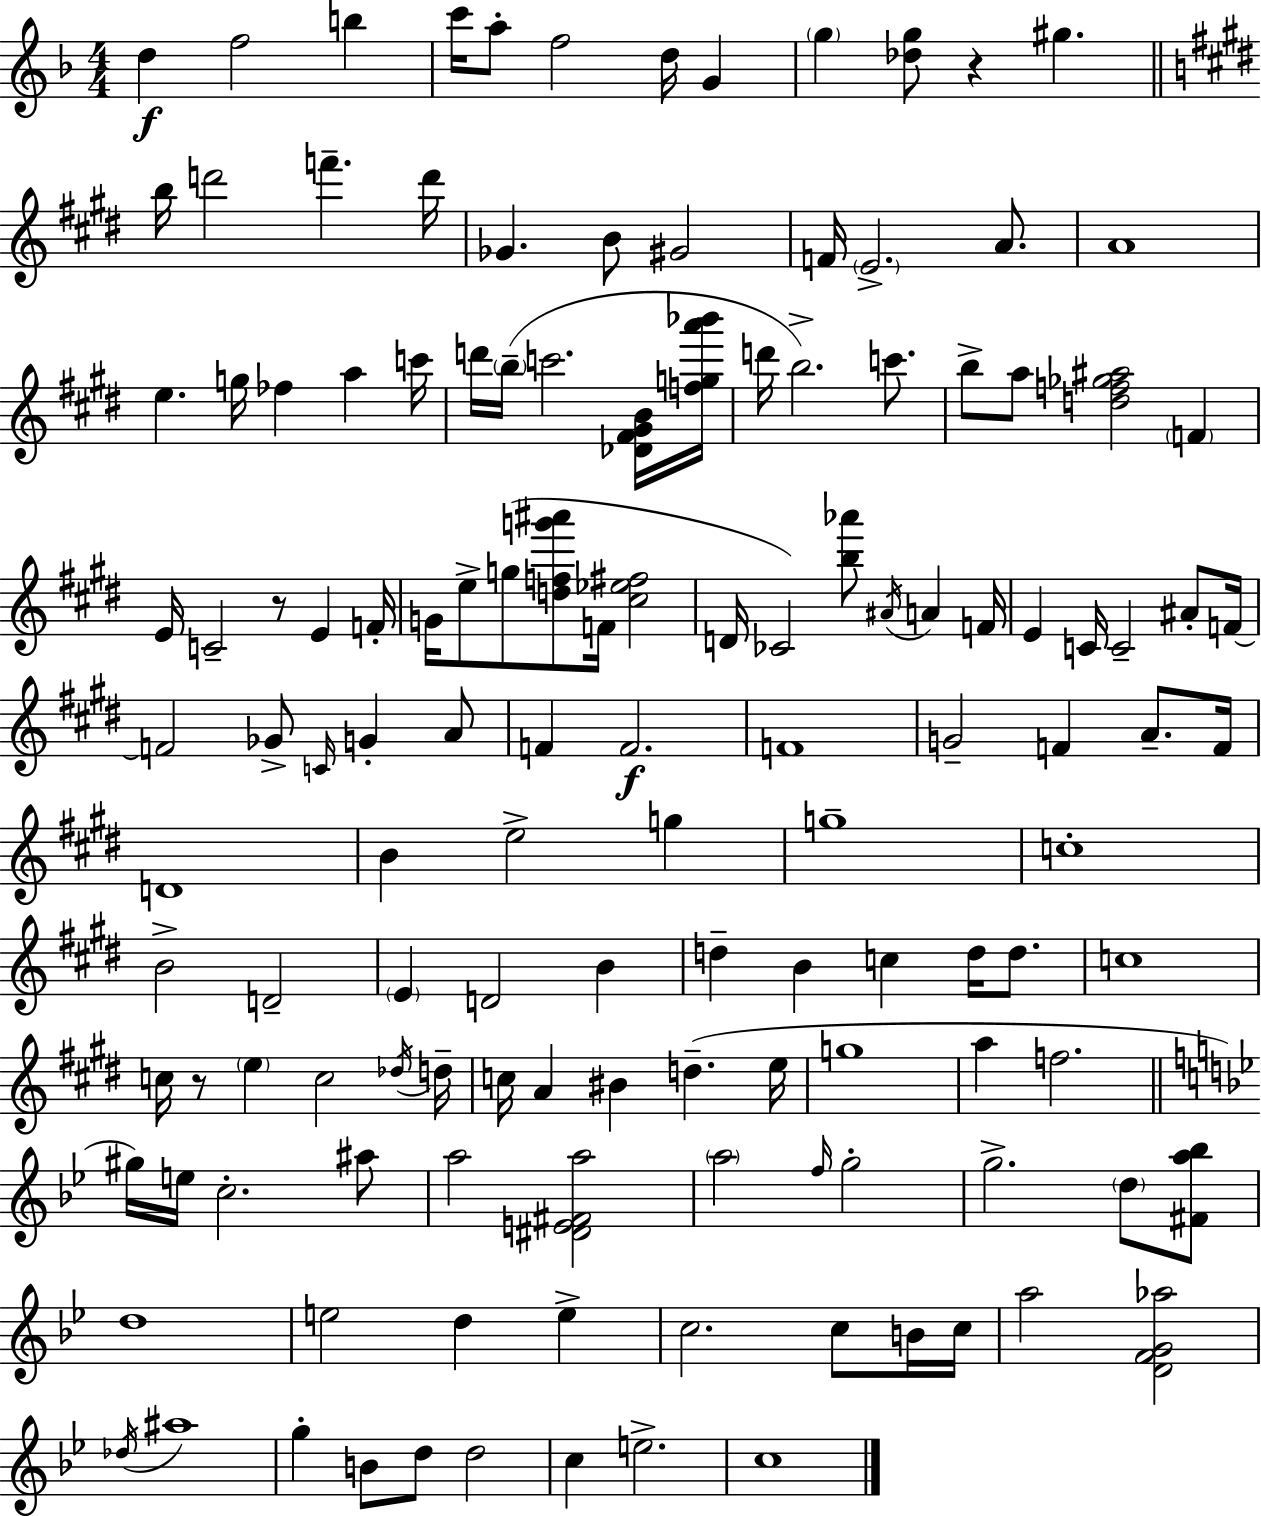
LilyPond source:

{
  \clef treble
  \numericTimeSignature
  \time 4/4
  \key d \minor
  d''4\f f''2 b''4 | c'''16 a''8-. f''2 d''16 g'4 | \parenthesize g''4 <des'' g''>8 r4 gis''4. | \bar "||" \break \key e \major b''16 d'''2 f'''4.-- d'''16 | ges'4. b'8 gis'2 | f'16 \parenthesize e'2.-> a'8. | a'1 | \break e''4. g''16 fes''4 a''4 c'''16 | d'''16 \parenthesize b''16--( c'''2. <des' fis' gis' b'>16 <f'' g'' a''' bes'''>16 | d'''16 b''2.->) c'''8. | b''8-> a''8 <d'' f'' ges'' ais''>2 \parenthesize f'4 | \break e'16 c'2-- r8 e'4 f'16-. | g'16 e''8-> g''8( <d'' f'' g''' ais'''>8 f'16 <cis'' ees'' fis''>2 | d'16 ces'2) <b'' aes'''>8 \acciaccatura { ais'16 } a'4 f'16 | e'4 c'16 c'2-- ais'8-. f'16~ | \break f'2 ges'8-> \grace { c'16 } g'4-. a'8 | f'4 f'2.\f | f'1 | g'2-- f'4 a'8.-- f'16 | \break d'1 | b'4 e''2-> g''4 | g''1-- | c''1-. | \break b'2-> d'2-- | \parenthesize e'4 d'2 b'4 | d''4-- b'4 c''4 d''16 d''8. | c''1 | \break c''16 r8 \parenthesize e''4 c''2 \acciaccatura { des''16 } d''16-- | c''16 a'4 bis'4 d''4.--( e''16 | g''1 | a''4 f''2. | \break \bar "||" \break \key bes \major gis''16) e''16 c''2.-. ais''8 | a''2 <dis' e' fis' a''>2 | \parenthesize a''2 \grace { f''16 } g''2-. | g''2.-> \parenthesize d''8 <fis' a'' bes''>8 | \break d''1 | e''2 d''4 e''4-> | c''2. c''8 b'16 c''16 | a''2 <d' f' g' aes''>2 | \break \acciaccatura { des''16 } ais''1 | g''4-. b'8 d''8 d''2 | c''4 e''2.-> | c''1 | \break \bar "|."
}